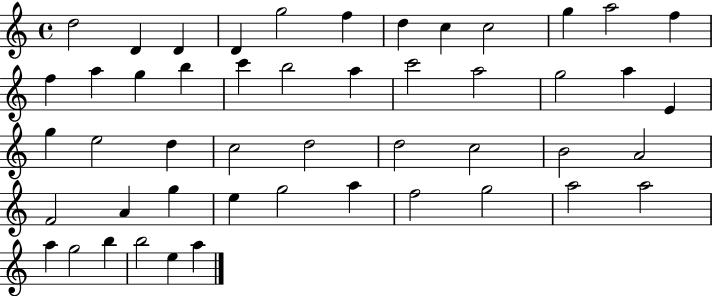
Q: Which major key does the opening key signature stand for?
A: C major